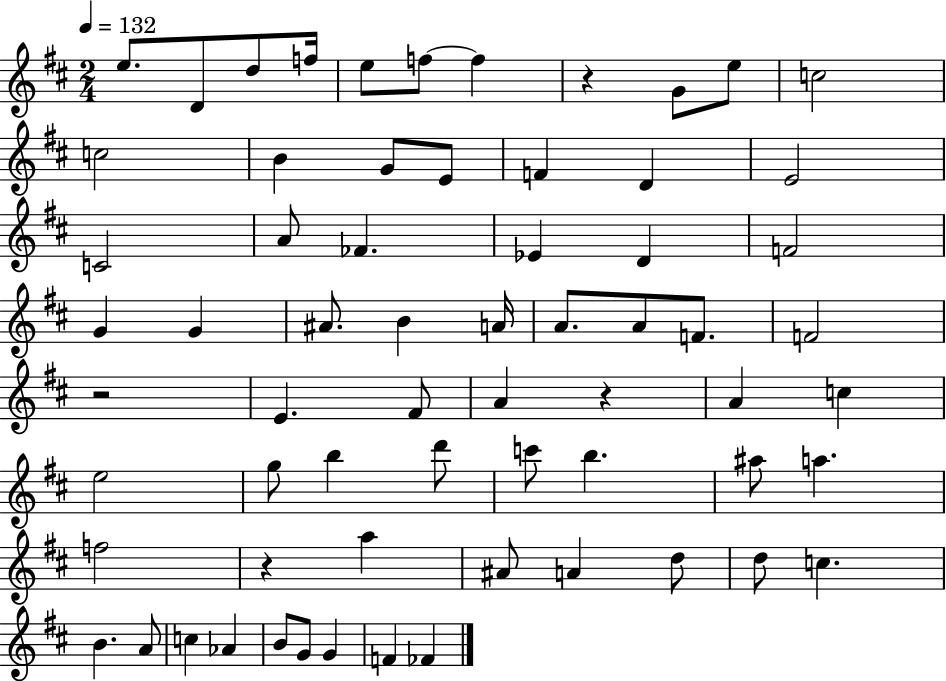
{
  \clef treble
  \numericTimeSignature
  \time 2/4
  \key d \major
  \tempo 4 = 132
  e''8. d'8 d''8 f''16 | e''8 f''8~ f''4 | r4 g'8 e''8 | c''2 | \break c''2 | b'4 g'8 e'8 | f'4 d'4 | e'2 | \break c'2 | a'8 fes'4. | ees'4 d'4 | f'2 | \break g'4 g'4 | ais'8. b'4 a'16 | a'8. a'8 f'8. | f'2 | \break r2 | e'4. fis'8 | a'4 r4 | a'4 c''4 | \break e''2 | g''8 b''4 d'''8 | c'''8 b''4. | ais''8 a''4. | \break f''2 | r4 a''4 | ais'8 a'4 d''8 | d''8 c''4. | \break b'4. a'8 | c''4 aes'4 | b'8 g'8 g'4 | f'4 fes'4 | \break \bar "|."
}